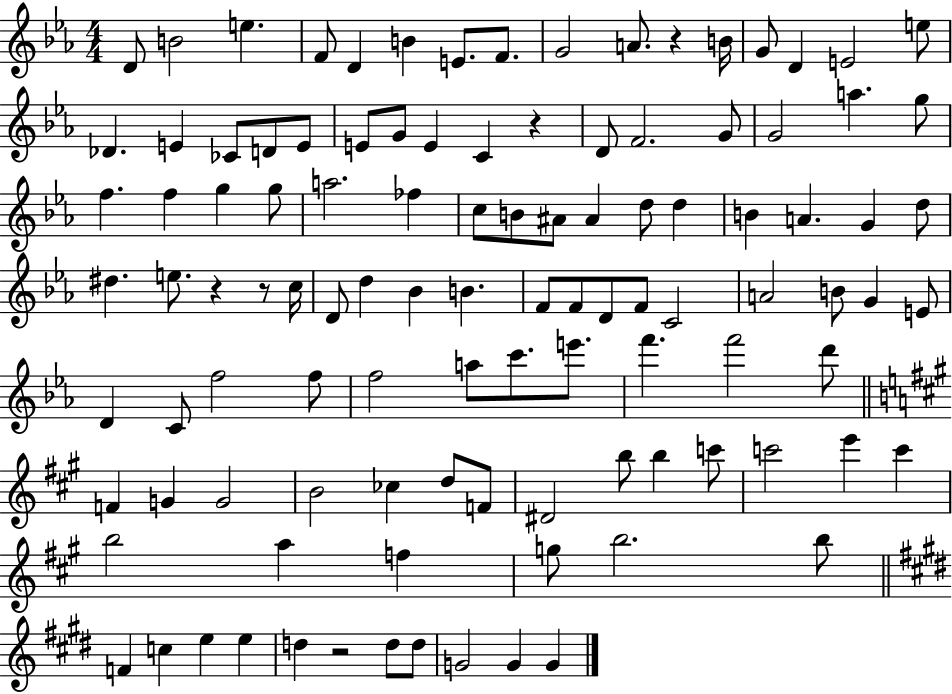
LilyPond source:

{
  \clef treble
  \numericTimeSignature
  \time 4/4
  \key ees \major
  d'8 b'2 e''4. | f'8 d'4 b'4 e'8. f'8. | g'2 a'8. r4 b'16 | g'8 d'4 e'2 e''8 | \break des'4. e'4 ces'8 d'8 e'8 | e'8 g'8 e'4 c'4 r4 | d'8 f'2. g'8 | g'2 a''4. g''8 | \break f''4. f''4 g''4 g''8 | a''2. fes''4 | c''8 b'8 ais'8 ais'4 d''8 d''4 | b'4 a'4. g'4 d''8 | \break dis''4. e''8. r4 r8 c''16 | d'8 d''4 bes'4 b'4. | f'8 f'8 d'8 f'8 c'2 | a'2 b'8 g'4 e'8 | \break d'4 c'8 f''2 f''8 | f''2 a''8 c'''8. e'''8. | f'''4. f'''2 d'''8 | \bar "||" \break \key a \major f'4 g'4 g'2 | b'2 ces''4 d''8 f'8 | dis'2 b''8 b''4 c'''8 | c'''2 e'''4 c'''4 | \break b''2 a''4 f''4 | g''8 b''2. b''8 | \bar "||" \break \key e \major f'4 c''4 e''4 e''4 | d''4 r2 d''8 d''8 | g'2 g'4 g'4 | \bar "|."
}